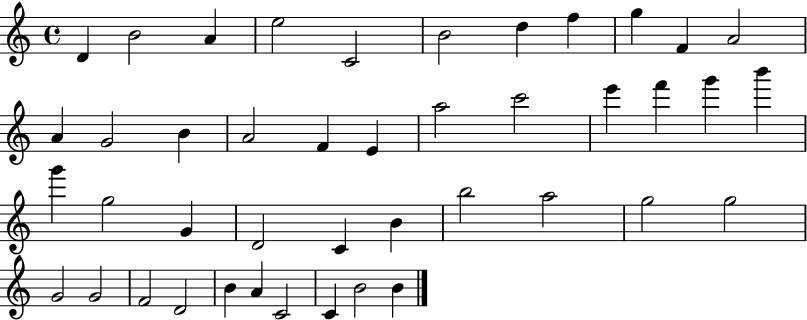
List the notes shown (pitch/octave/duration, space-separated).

D4/q B4/h A4/q E5/h C4/h B4/h D5/q F5/q G5/q F4/q A4/h A4/q G4/h B4/q A4/h F4/q E4/q A5/h C6/h E6/q F6/q G6/q B6/q G6/q G5/h G4/q D4/h C4/q B4/q B5/h A5/h G5/h G5/h G4/h G4/h F4/h D4/h B4/q A4/q C4/h C4/q B4/h B4/q